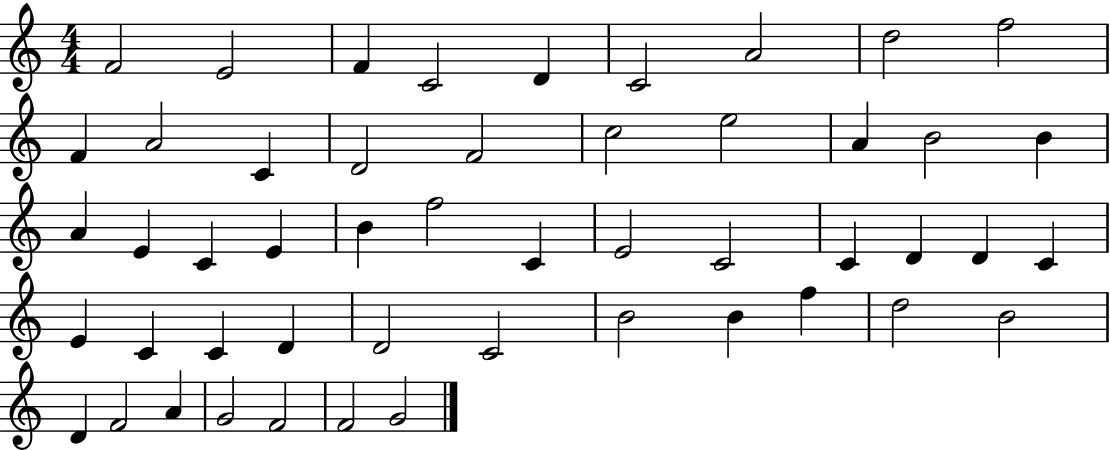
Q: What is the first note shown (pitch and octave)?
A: F4